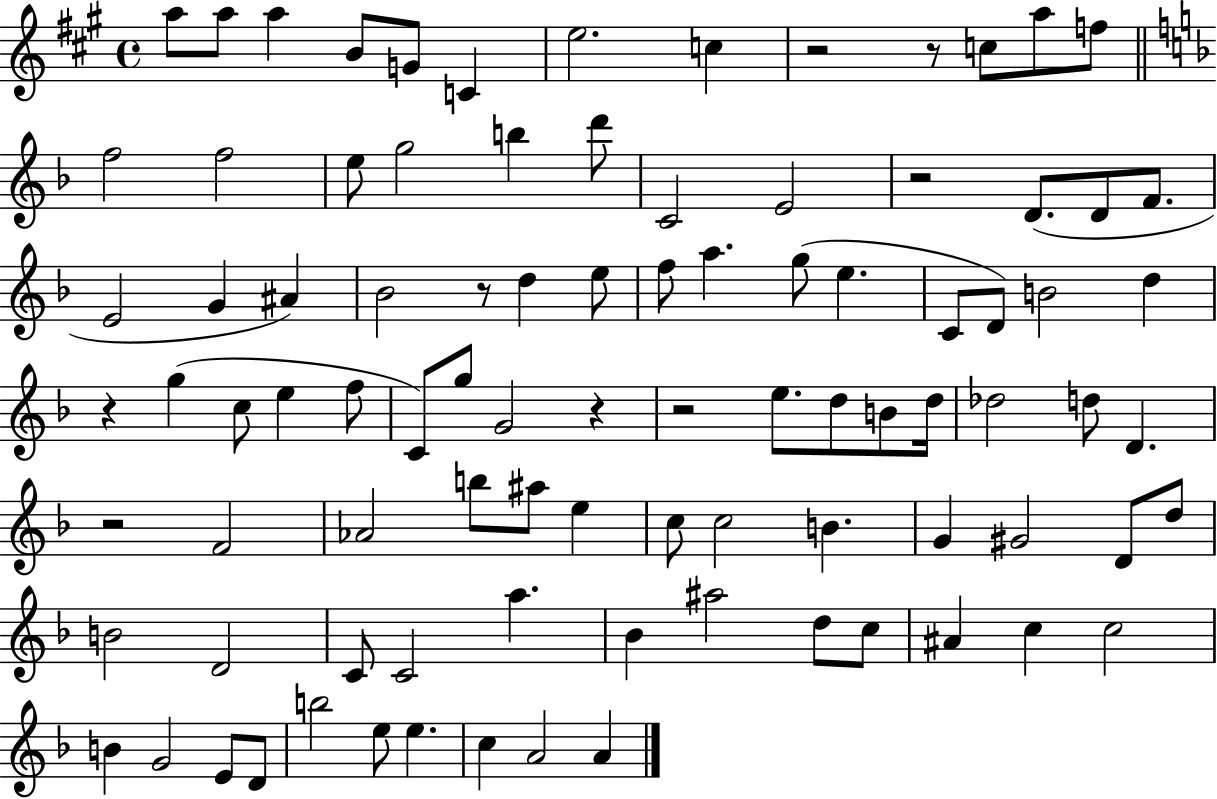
X:1
T:
M:C
L:1/8
K:A
a a a2 B =G =C2 | e6 =c2 | z4 z =c a =f ||
K:F
f4 f4 | e g4 =b2 d' | C4 E4 | z4 (D3/2 D F3/2 |
E4 G2 ^A2) | B4 z d2 e | f a3 (g e3 | C D) =B4 d2 |
z2 (g2 c e2 f | C) g G4 z2 | z4 e3/2 d =B d/2 | _d4 =d =D3 |
z4 F4 | _A4 =b ^a e2 | c c4 =B3 | G2 ^G4 D d |
=B4 D4 | C C4 a3 | B2 ^a4 d c | ^A2 c2 c4 |
=B2 G4 E D | =b4 e e3 | c2 A4 A2 |]